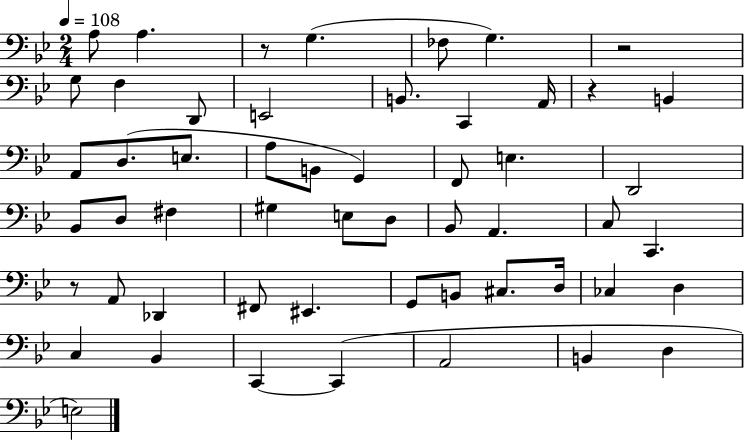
A3/e A3/q. R/e G3/q. Fb3/e G3/q. R/h G3/e F3/q D2/e E2/h B2/e. C2/q A2/s R/q B2/q A2/e D3/e. E3/e. A3/e B2/e G2/q F2/e E3/q. D2/h Bb2/e D3/e F#3/q G#3/q E3/e D3/e Bb2/e A2/q. C3/e C2/q. R/e A2/e Db2/q F#2/e E#2/q. G2/e B2/e C#3/e. D3/s Cb3/q D3/q C3/q Bb2/q C2/q C2/q A2/h B2/q D3/q E3/h